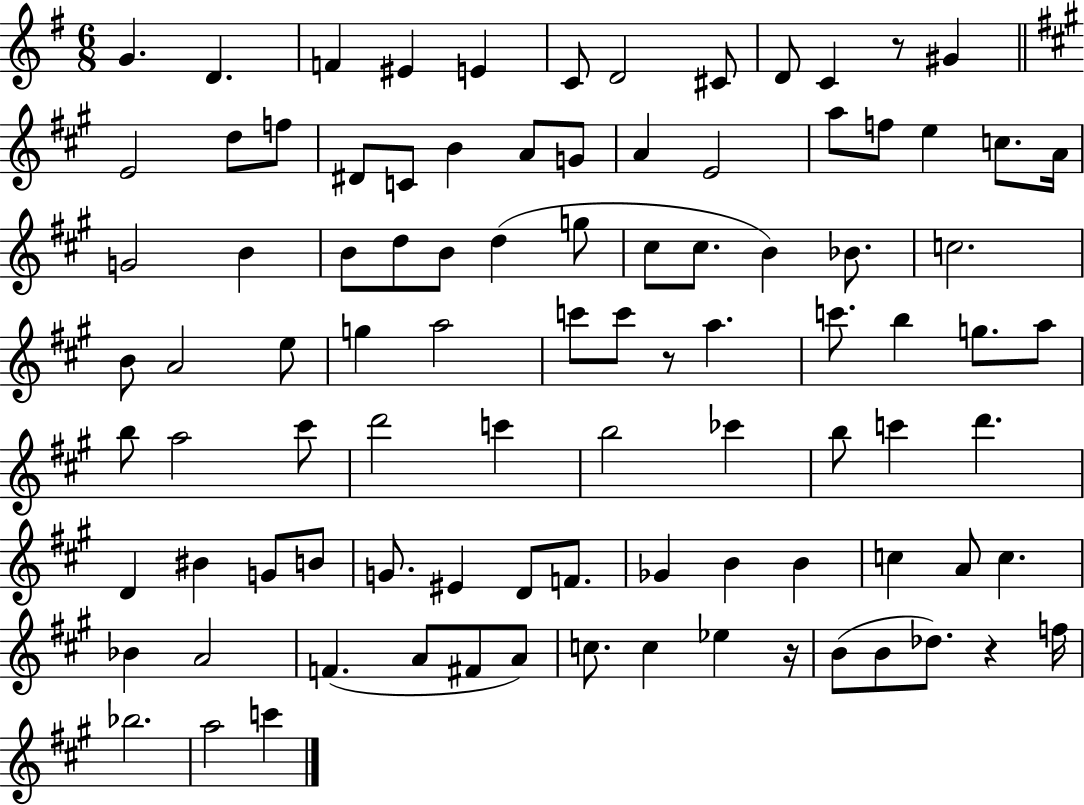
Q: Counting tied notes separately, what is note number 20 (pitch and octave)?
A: A4